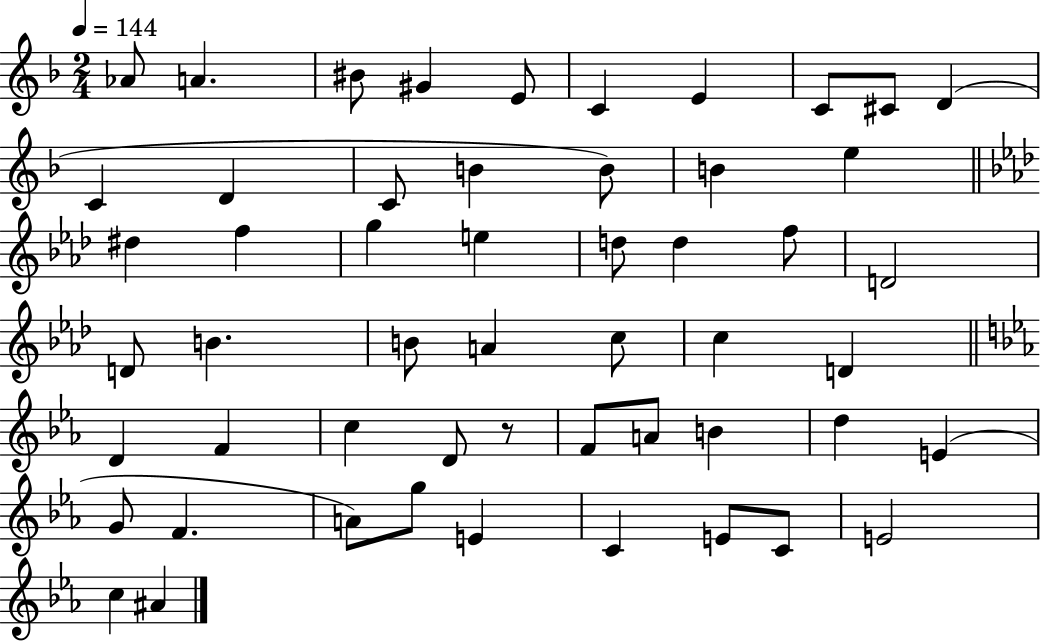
Ab4/e A4/q. B#4/e G#4/q E4/e C4/q E4/q C4/e C#4/e D4/q C4/q D4/q C4/e B4/q B4/e B4/q E5/q D#5/q F5/q G5/q E5/q D5/e D5/q F5/e D4/h D4/e B4/q. B4/e A4/q C5/e C5/q D4/q D4/q F4/q C5/q D4/e R/e F4/e A4/e B4/q D5/q E4/q G4/e F4/q. A4/e G5/e E4/q C4/q E4/e C4/e E4/h C5/q A#4/q